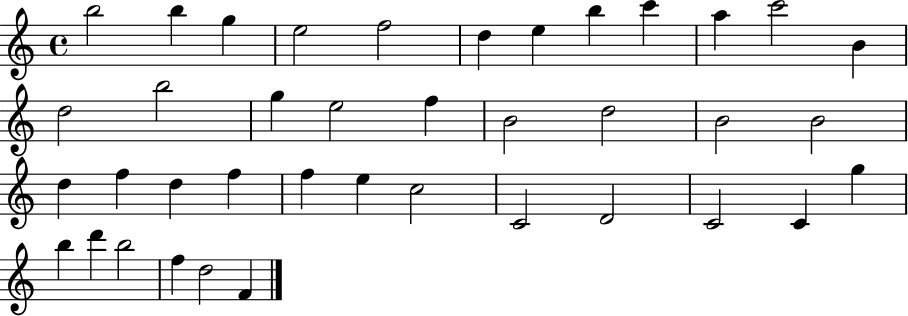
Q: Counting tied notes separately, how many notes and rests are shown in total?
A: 39